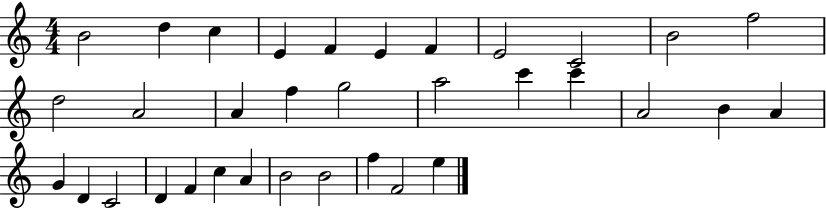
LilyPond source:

{
  \clef treble
  \numericTimeSignature
  \time 4/4
  \key c \major
  b'2 d''4 c''4 | e'4 f'4 e'4 f'4 | e'2 c'2 | b'2 f''2 | \break d''2 a'2 | a'4 f''4 g''2 | a''2 c'''4 c'''4 | a'2 b'4 a'4 | \break g'4 d'4 c'2 | d'4 f'4 c''4 a'4 | b'2 b'2 | f''4 f'2 e''4 | \break \bar "|."
}